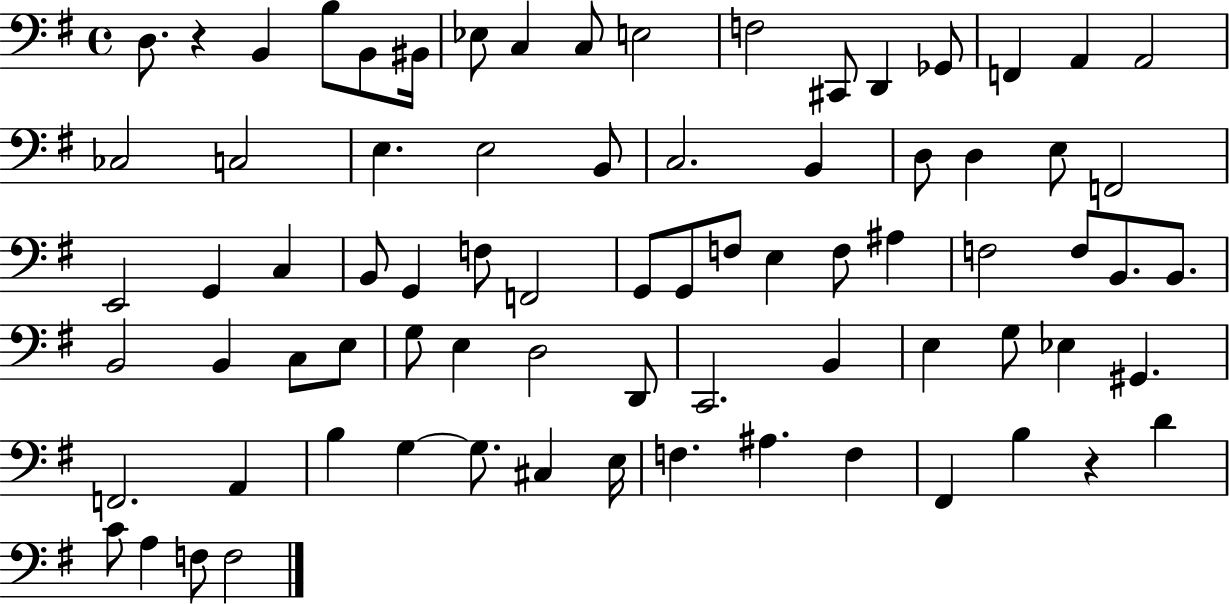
X:1
T:
M:C
L:1/8
K:G clef=bass
D,3/2 z2 B,,2 B, B,, ^B,,/2 | _E, C,2 C, =E,4 | =F,4 ^C,, D,,2 _G,, | =F,,2 A,,2 A,,4 |
_C,4 =C,4 | E,3 E,4 B,, | C,6 B,,2 | D, D,2 E, =F,,4 |
E,,4 G,,2 C,2 | B,, G,,2 =F, =F,,4 | G,, G,, =F, E,2 =F, ^A,2 | =F,4 =F, B,,3/2 B,,3/2 |
B,,4 B,,2 C, E, | G, E,2 D,4 D,, | C,,6 B,,2 | E,2 G, _E,2 ^G,,3 |
=F,,6 A,,2 | B,2 G,2- G,3/2 ^C,2 E,/2 | =F,3 ^A,3 =F,2 | F,,2 B,2 z2 D2 |
C A,2 =F, =F,4 |]